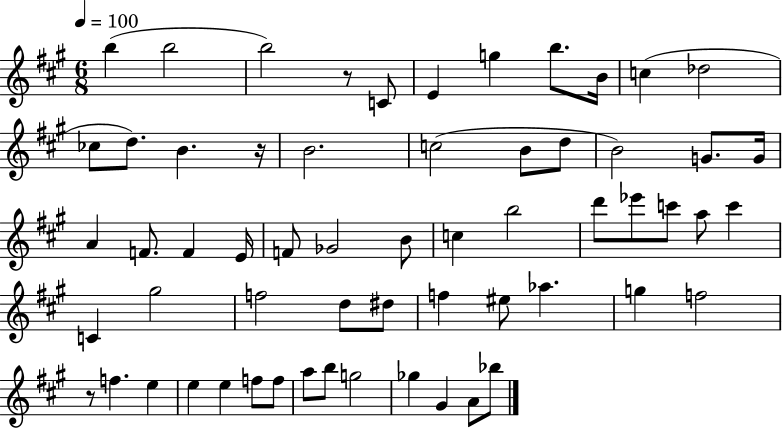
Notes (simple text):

B5/q B5/h B5/h R/e C4/e E4/q G5/q B5/e. B4/s C5/q Db5/h Cb5/e D5/e. B4/q. R/s B4/h. C5/h B4/e D5/e B4/h G4/e. G4/s A4/q F4/e. F4/q E4/s F4/e Gb4/h B4/e C5/q B5/h D6/e Eb6/e C6/e A5/e C6/q C4/q G#5/h F5/h D5/e D#5/e F5/q E#5/e Ab5/q. G5/q F5/h R/e F5/q. E5/q E5/q E5/q F5/e F5/e A5/e B5/e G5/h Gb5/q G#4/q A4/e Bb5/e